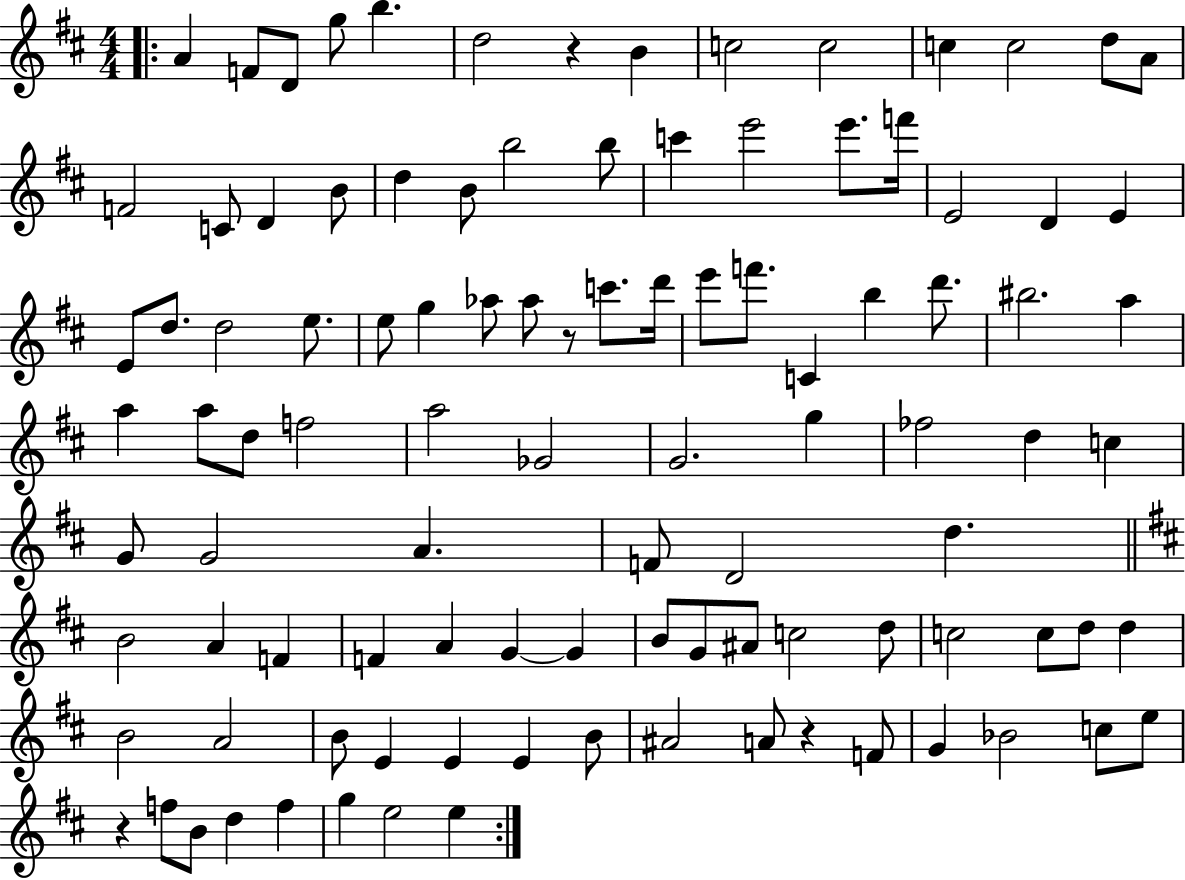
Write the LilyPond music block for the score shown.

{
  \clef treble
  \numericTimeSignature
  \time 4/4
  \key d \major
  \repeat volta 2 { \bar ".|:" a'4 f'8 d'8 g''8 b''4. | d''2 r4 b'4 | c''2 c''2 | c''4 c''2 d''8 a'8 | \break f'2 c'8 d'4 b'8 | d''4 b'8 b''2 b''8 | c'''4 e'''2 e'''8. f'''16 | e'2 d'4 e'4 | \break e'8 d''8. d''2 e''8. | e''8 g''4 aes''8 aes''8 r8 c'''8. d'''16 | e'''8 f'''8. c'4 b''4 d'''8. | bis''2. a''4 | \break a''4 a''8 d''8 f''2 | a''2 ges'2 | g'2. g''4 | fes''2 d''4 c''4 | \break g'8 g'2 a'4. | f'8 d'2 d''4. | \bar "||" \break \key d \major b'2 a'4 f'4 | f'4 a'4 g'4~ g'4 | b'8 g'8 ais'8 c''2 d''8 | c''2 c''8 d''8 d''4 | \break b'2 a'2 | b'8 e'4 e'4 e'4 b'8 | ais'2 a'8 r4 f'8 | g'4 bes'2 c''8 e''8 | \break r4 f''8 b'8 d''4 f''4 | g''4 e''2 e''4 | }
}